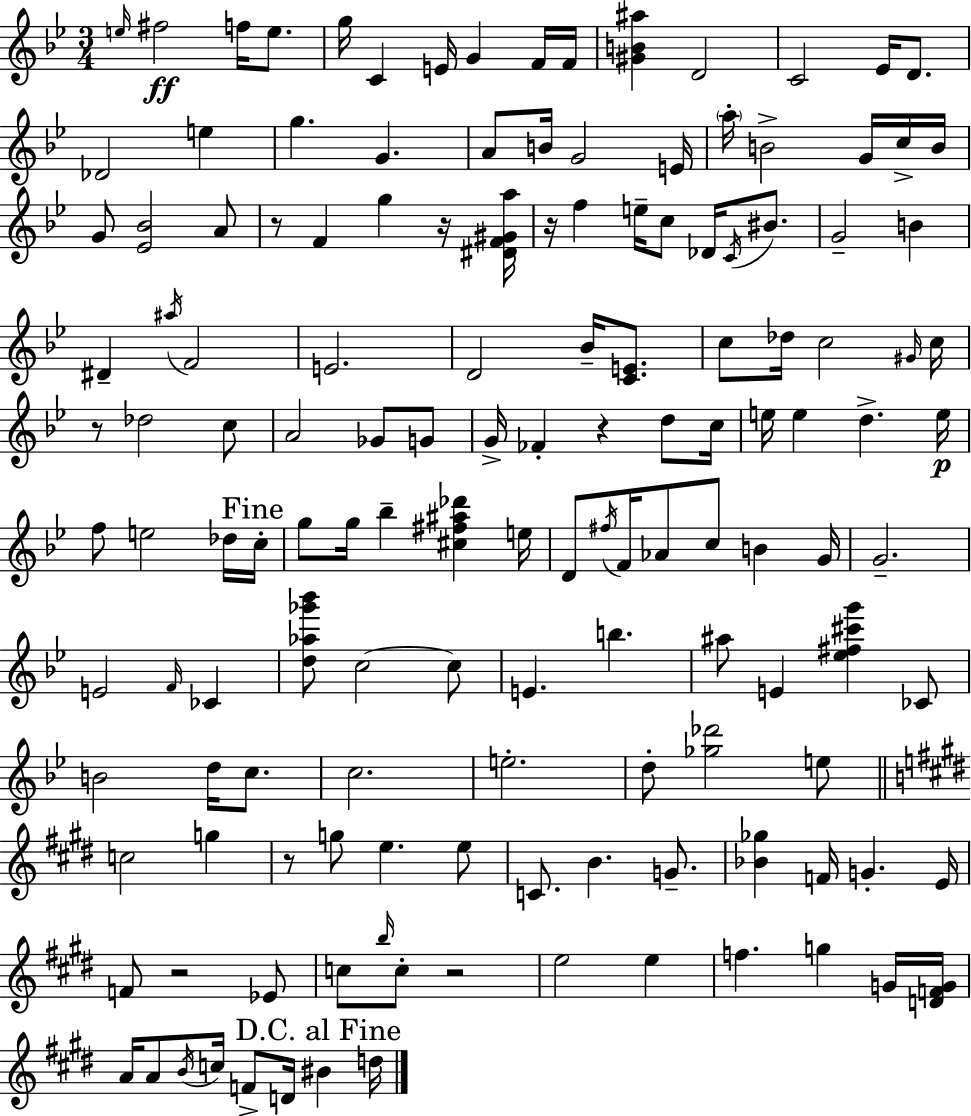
{
  \clef treble
  \numericTimeSignature
  \time 3/4
  \key g \minor
  \grace { e''16 }\ff fis''2 f''16 e''8. | g''16 c'4 e'16 g'4 f'16 f'16 | <gis' b' ais''>4 d'2 | c'2 ees'16 d'8. | \break des'2 e''4 | g''4. g'4. | a'8 b'16 g'2 e'16 | \parenthesize a''16-. b'2-> g'16 c''16-> b'16 | \break g'8 <ees' bes'>2 a'8 | r8 f'4 g''4 r16 <dis' f' gis' a''>16 | r16 f''4 e''16-- c''8 des'16 \acciaccatura { c'16 } bis'8. | g'2-- b'4 | \break dis'4-- \acciaccatura { ais''16 } f'2 | e'2. | d'2 bes'16-- <c' e'>8. | c''8 des''16 c''2 \grace { gis'16 } c''16 | \break r8 des''2 c''8 | a'2 ges'8 g'8 | g'16-> fes'4-. r4 d''8 c''16 | e''16 e''4 d''4.-> e''16\p | \break f''8 e''2 des''16 c''16-. | \once \override Score.RehearsalMark.break-visibility = #begin-of-line-invisible \once \override Score.RehearsalMark.self-alignment-X = #RIGHT \mark "Fine" g''8 g''16 bes''4-- <cis'' fis'' ais'' des'''>4 e''16 | d'8 \acciaccatura { fis''16 } f'16 aes'8 c''8 b'4 g'16 | g'2.-- | \break e'2 \grace { f'16 } ces'4 | <d'' aes'' ges''' bes'''>8 c''2~ c''8 | e'4. b''4. | ais''8 e'4 <ees'' fis'' cis''' g'''>4 ces'8 | \break b'2 d''16 c''8. | c''2. | e''2.-. | d''8-. <ges'' des'''>2 e''8 | \break \bar "||" \break \key e \major c''2 g''4 | r8 g''8 e''4. e''8 | c'8. b'4. g'8.-- | <bes' ges''>4 f'16 g'4.-. e'16 | \break f'8 r2 ees'8 | c''8 \grace { b''16 } c''8-. r2 | e''2 e''4 | f''4. g''4 g'16 <d' f' g'>16 | \break a'16 a'8 \acciaccatura { b'16 } c''16 f'8-> d'16 bis'4 d''16 | \once \override Score.RehearsalMark.break-visibility = #begin-of-line-invisible \once \override Score.RehearsalMark.self-alignment-X = #RIGHT \mark "D.C. al Fine" \bar "|."
}